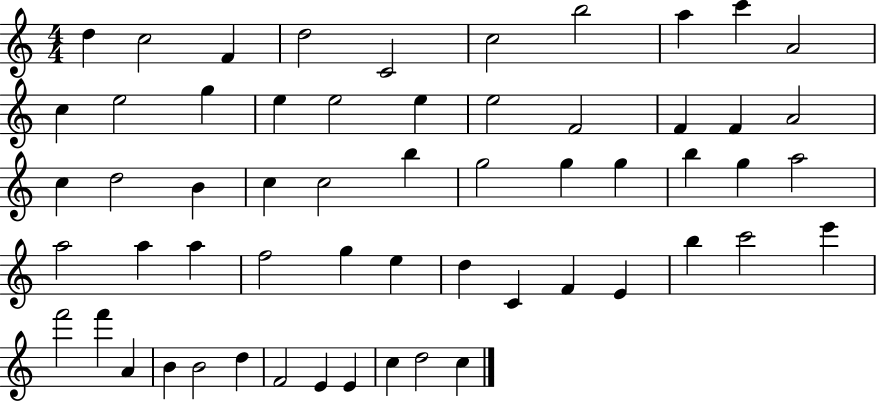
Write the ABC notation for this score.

X:1
T:
M:4/4
L:1/8
K:C
d2 c4 F2 | d4 C4 | c4 b4 | a2 c'2 A4 |
c2 e4 g2 | e2 e4 e2 | e4 F4 | F2 F2 A4 |
c2 d4 B2 | c2 c4 b2 | g4 g2 g2 | b2 g2 a4 |
a4 a2 a2 | f4 g2 e2 | d2 C2 F2 E2 | b2 c'4 e'2 |
f'4 f'2 A2 | B2 B4 d2 | F4 E2 E2 | c2 d4 c2 |]